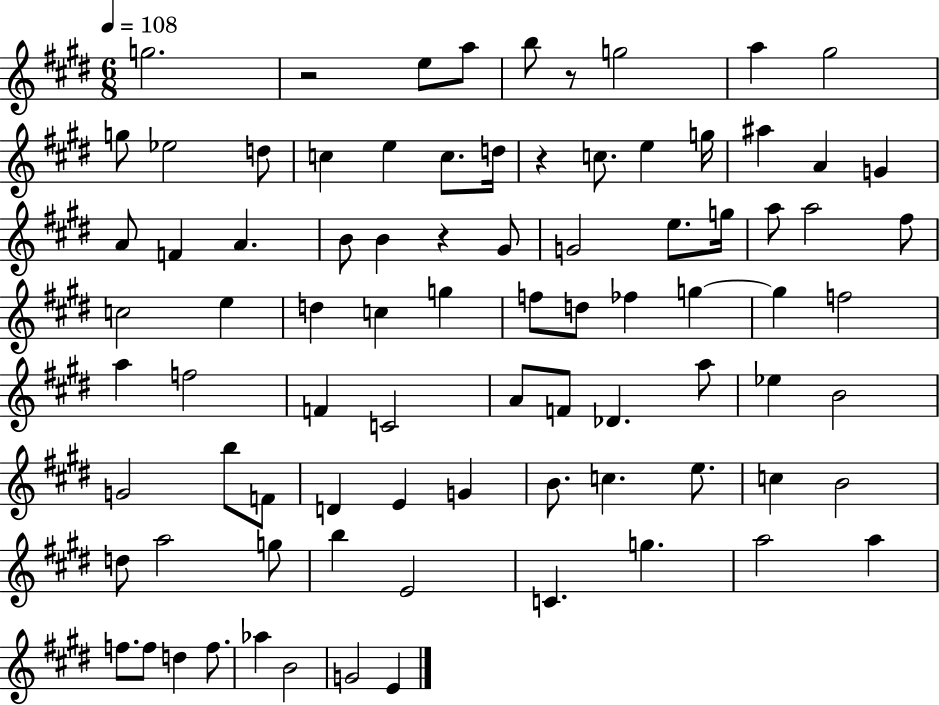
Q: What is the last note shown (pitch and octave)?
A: E4